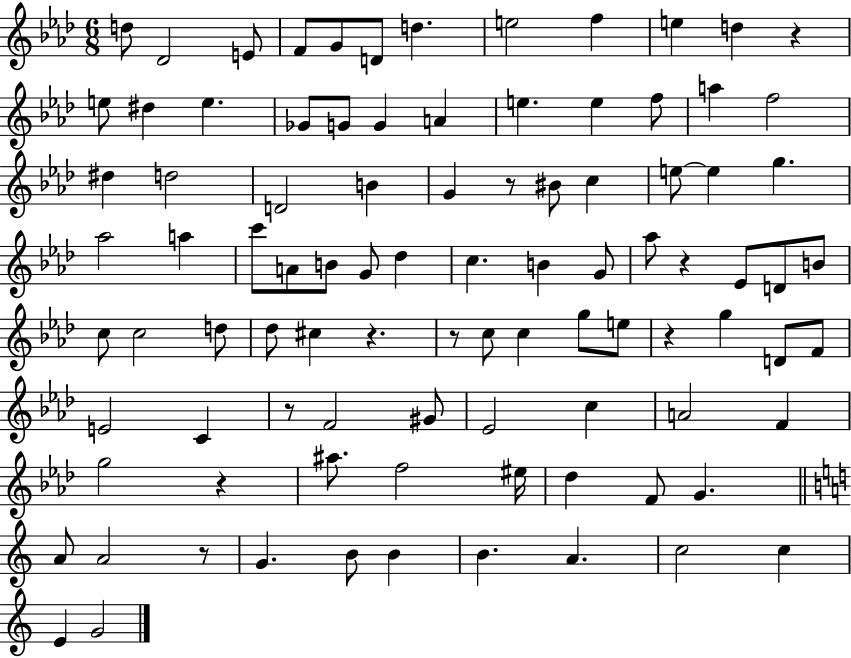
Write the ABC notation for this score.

X:1
T:
M:6/8
L:1/8
K:Ab
=d _D4 =E | F G =D =d3 | =e4 f2 | =e2 =d2 z2 |
=e ^d2 =e3 | _G =G =G2 =A2 | =e3 =e2 f | =a2 f4 |
^d2 =d4 | =D4 =B2 | G2 z ^B c2 | =e- =e2 g3 |
a4 =a2 | c' =A =B G d2 | c3 =B2 G | a z2 E =D =B |
c c4 =d | d ^c2 z3 | z c c2 g =e | z2 g2 =D F |
=E4 C2 | z F4 ^G | E4 c2 | =A4 F2 |
g4 z2 | ^a3/2 f4 ^e/2 | d2 F G3 ||
K:C
A A4 z | G3 B B2 | B3 A3 | c4 c2 |
E2 G4 |]